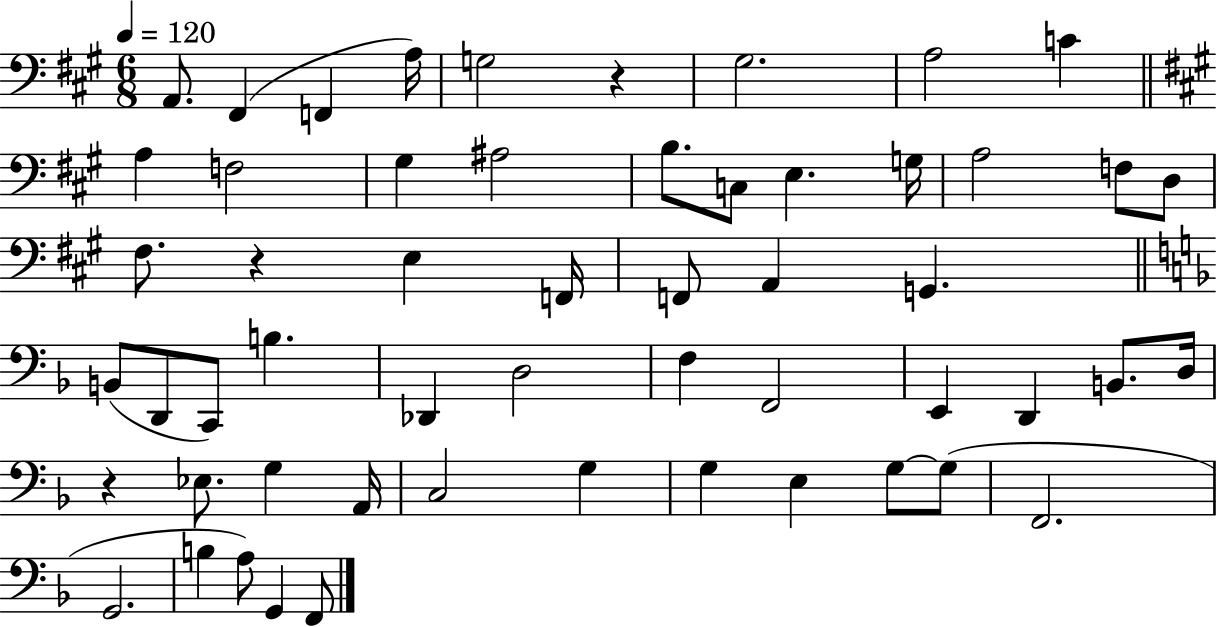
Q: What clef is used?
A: bass